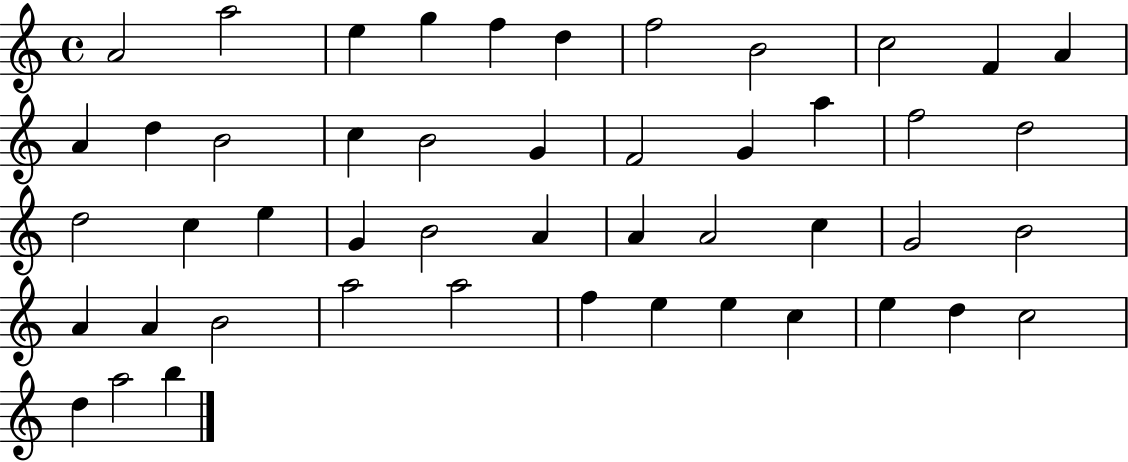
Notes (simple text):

A4/h A5/h E5/q G5/q F5/q D5/q F5/h B4/h C5/h F4/q A4/q A4/q D5/q B4/h C5/q B4/h G4/q F4/h G4/q A5/q F5/h D5/h D5/h C5/q E5/q G4/q B4/h A4/q A4/q A4/h C5/q G4/h B4/h A4/q A4/q B4/h A5/h A5/h F5/q E5/q E5/q C5/q E5/q D5/q C5/h D5/q A5/h B5/q